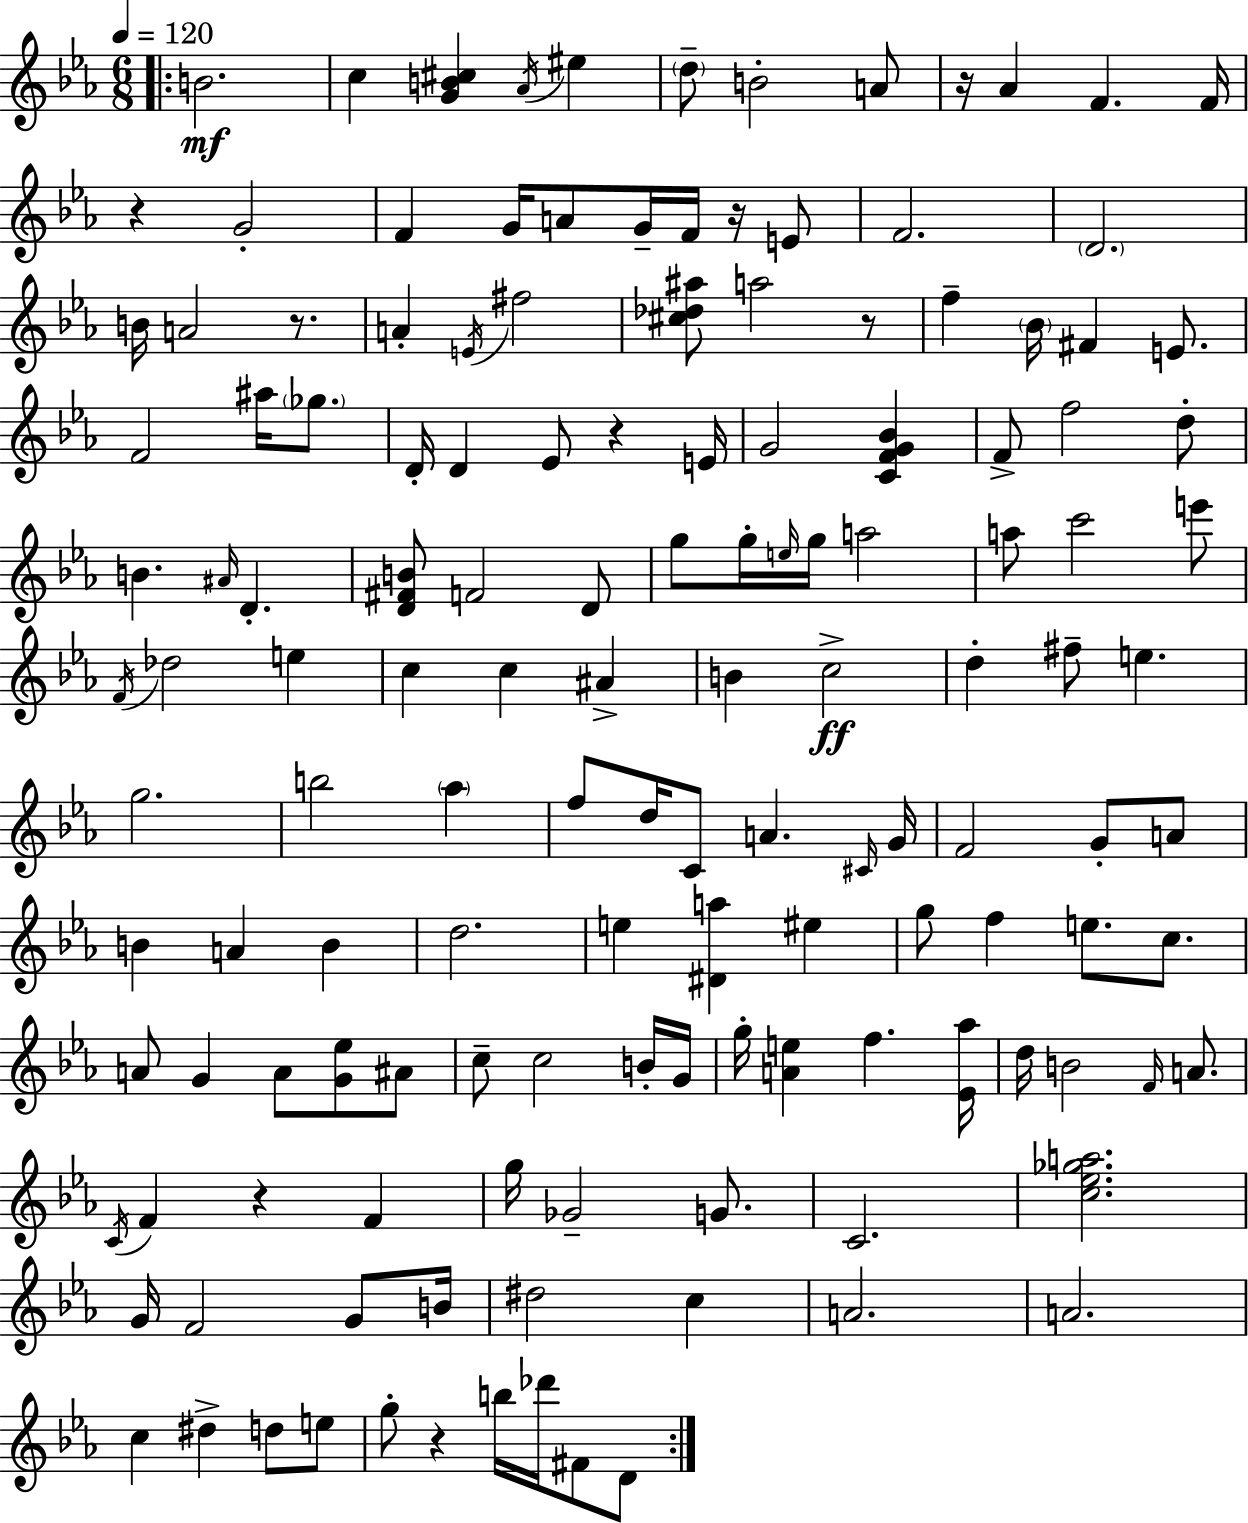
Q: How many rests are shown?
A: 8